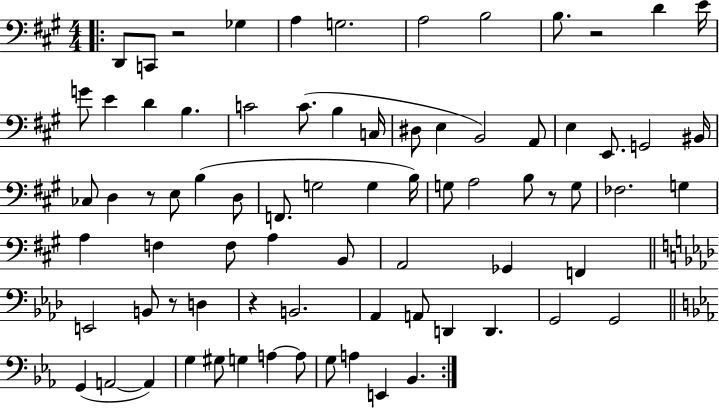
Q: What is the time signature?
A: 4/4